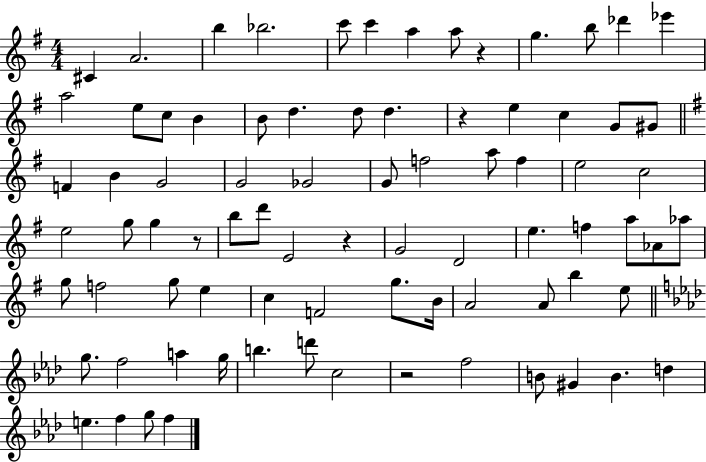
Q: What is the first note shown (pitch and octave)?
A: C#4